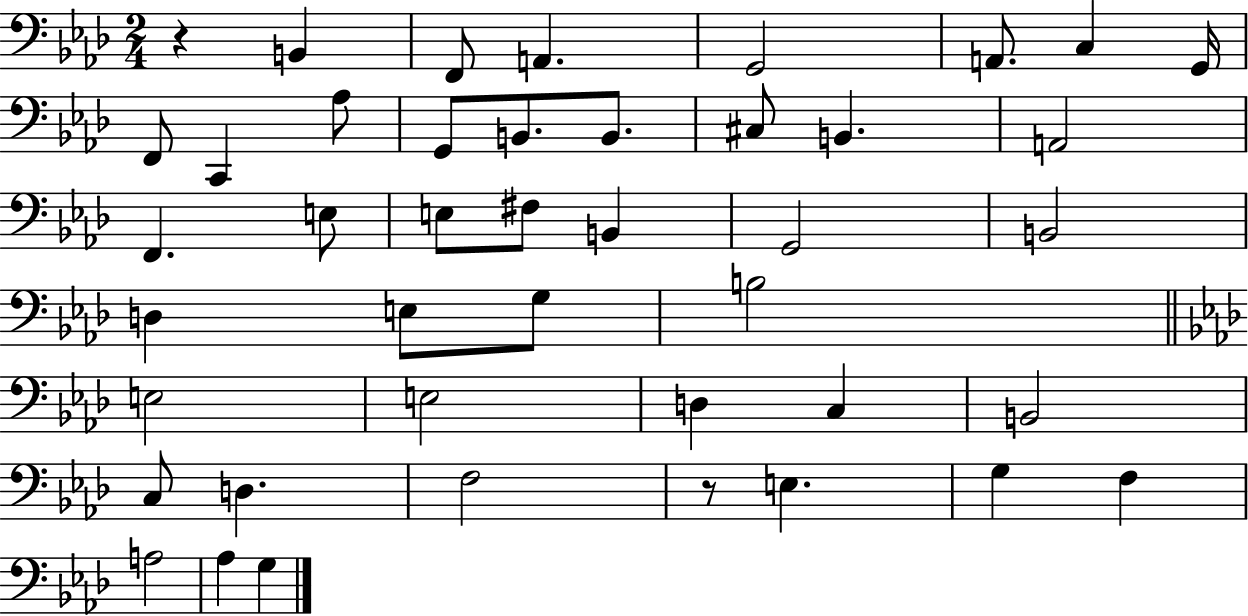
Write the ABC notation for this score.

X:1
T:
M:2/4
L:1/8
K:Ab clef=bass
z2 =B,,2 | F,, =A,,3 | G,,4 | =A,,3/2 C,2 G,,/2 |
F,, C,,2 A, | G,, =B,,3/2 =B,,3/2 | ^C, =B,,3 | =A,,4 |
F,,3 =E, | =E, ^F, =B,,2 | G,,4 | =B,,4 |
=D,2 =E, G, | =B,4 ||
K:Ab clef=bass
=E,4 | =E,4 | =D,2 C,2 | =B,,4 |
C, =D,3 | F,4 | z =E,3 | G,2 F,2 |
=A,4 | A,2 G,2 |]